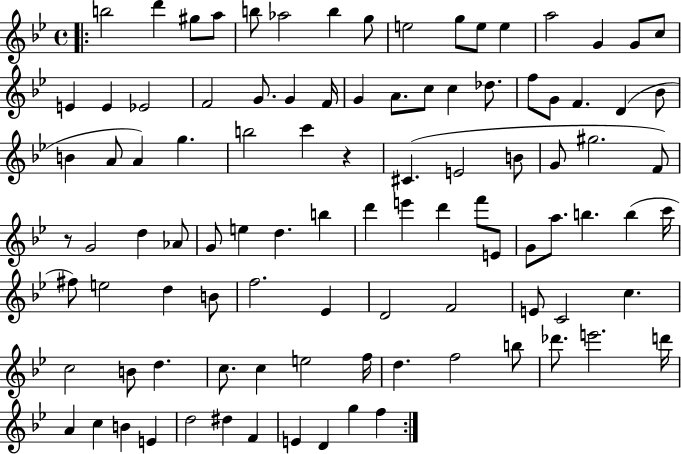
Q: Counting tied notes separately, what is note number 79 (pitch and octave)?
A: E5